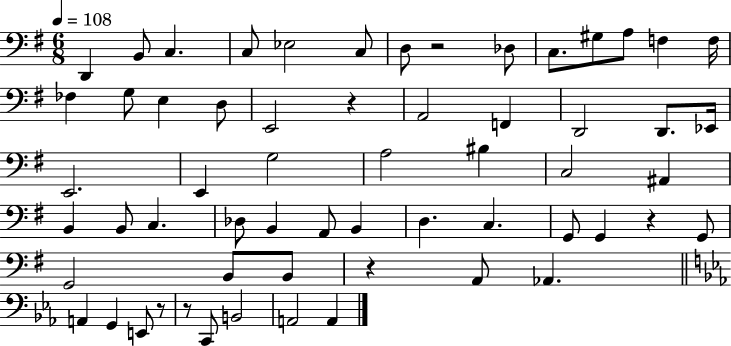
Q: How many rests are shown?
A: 6